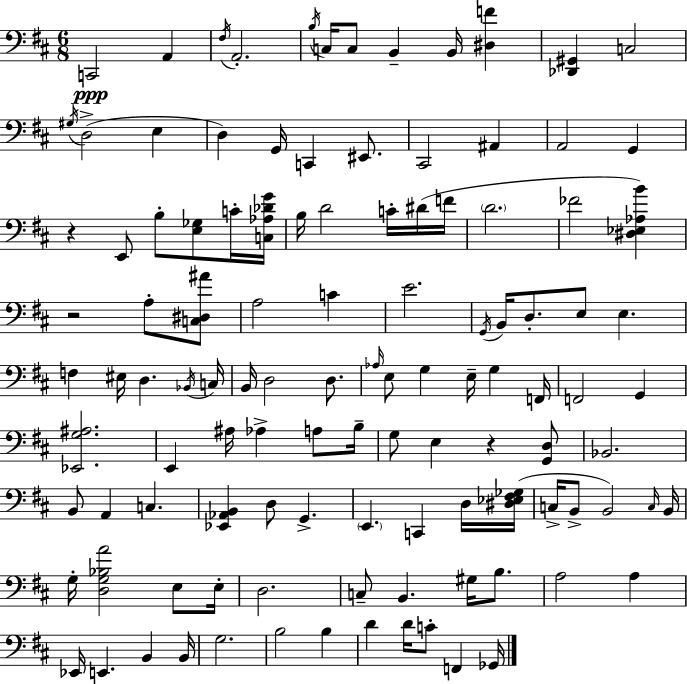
{
  \clef bass
  \numericTimeSignature
  \time 6/8
  \key d \major
  c,2\ppp a,4 | \acciaccatura { fis16 } a,2.-. | \acciaccatura { b16 } c16 c8 b,4-- b,16 <dis f'>4 | <des, gis,>4 c2 | \break \acciaccatura { gis16 }( d2-> e4 | d4) g,16 c,4 eis,8. | cis,2 ais,4 | a,2 g,4 | \break r4 e,8 b8-. <e ges>8 c'16-. <c aes des' g'>16 | b16 d'2 c'16-. dis'16( f'16 | \parenthesize d'2. | fes'2 <dis ees aes b'>4) | \break r2 a8-. <c dis ais'>8 | a2 c'4 | e'2. | \acciaccatura { g,16 } b,16 d8.-. e8 e4. | \break f4 eis16 d4. \acciaccatura { bes,16 } c16 | b,16 d2 d8. | \grace { aes16 } e8 g4 e16-- g4 f,16 | f,2 g,4 | \break <ees, g ais>2. | e,4 ais16 aes4-> a8 b16-- | g8 e4 r4 <g, d>8 | bes,2. | \break b,8 a,4 c4. | <ees, aes, b,>4 d8 g,4.-> | \parenthesize e,4. c,4 d16 <dis ees fis ges>16( | c16-> b,8-> b,2) \grace { c16 } b,16 | \break g16-. <d g bes a'>2 e8 e16-. | d2. | c8-- b,4. gis16 b8. | a2 a4 | \break ees,16 e,4. b,4 b,16 | g2. | b2 b4 | d'4 d'16 c'8-. f,4 ges,16 | \break \bar "|."
}